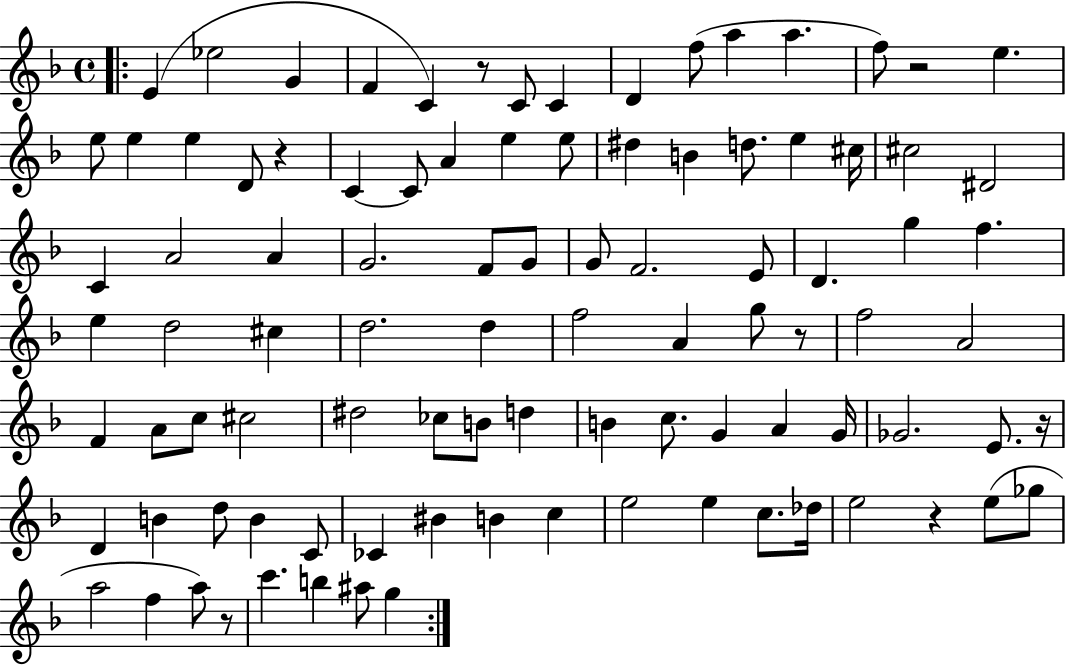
X:1
T:
M:C
L:1/8
K:F
|: (E2 _e4 G2 | F2 C2) z C C2 | D2 (f a2 a3 | f) z4 e3 |
e e2 e2 D z2 | C2- C A2 e2 e | ^d2 =B2 =d3/2 e2 ^c/2 | ^c4 ^D4 |
C2 A4 A2 | G6 F G | G F6 E | D3 g2 f3 |
e2 d4 ^c2 | d6 d2 | f4 A2 g z | f4 A4 |
F2 A c ^c4 | ^d4 _c =B =d2 | =B2 c3/2 G2 A2 G/2 | _G6 E3/2 z/2 |
D2 =B2 d =B2 C | _C2 ^B2 =B2 =c2 | e4 e2 c3/2 _d/2 | e4 z2 (e _g |
a4 f2 a) z | c'3 =b2 ^a g2 :|